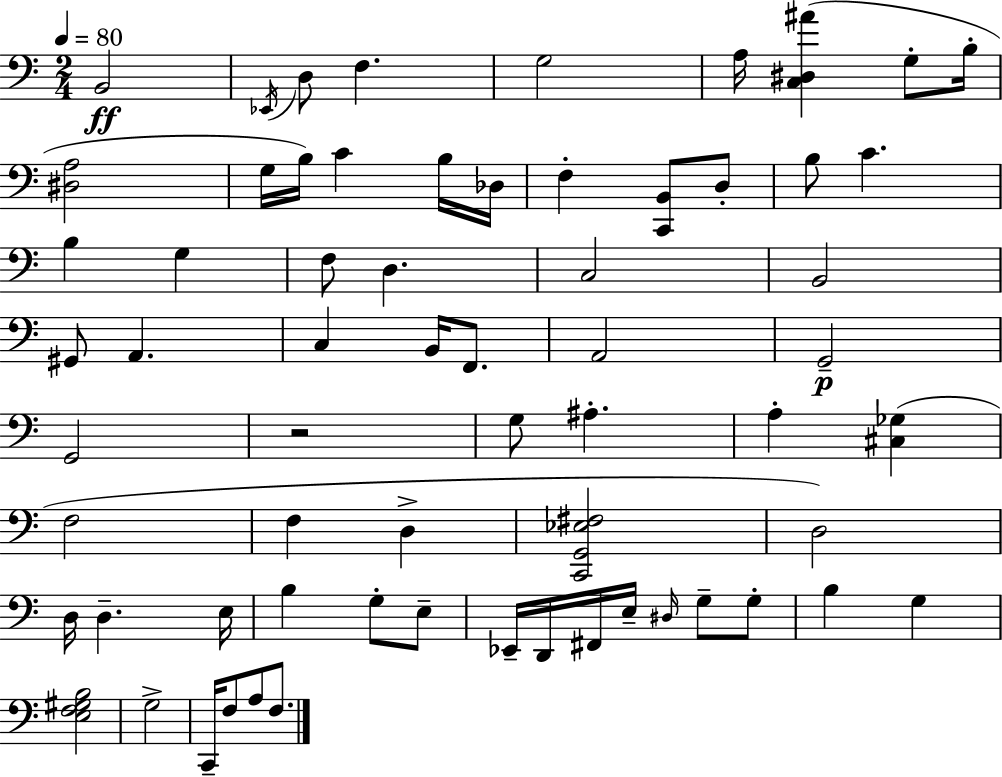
{
  \clef bass
  \numericTimeSignature
  \time 2/4
  \key a \minor
  \tempo 4 = 80
  b,2\ff | \acciaccatura { ees,16 } d8 f4. | g2 | a16 <c dis ais'>4( g8-. b16-. | \break <dis a>2 | g16 b16) c'4 b16 des16 | f4-. <c, b,>8 d8-. | b8 c'4. | \break b4 g4 | f8 d4. | c2 | b,2 | \break gis,8 a,4. | c4 b,16 f,8. | a,2 | g,2--\p | \break g,2 | r2 | g8 ais4.-. | a4-. <cis ges>4( | \break f2 | f4 d4-> | <c, g, ees fis>2 | d2) | \break d16 d4.-- e16 | b4 g8-. e8-- | ees,16-- d,16 fis,16 e16-- \grace { dis16 } g8-- g8-. | b4 g4 | \break <e f gis b>2 | g2-> | c,16-- f8 a8 f8. | \bar "|."
}